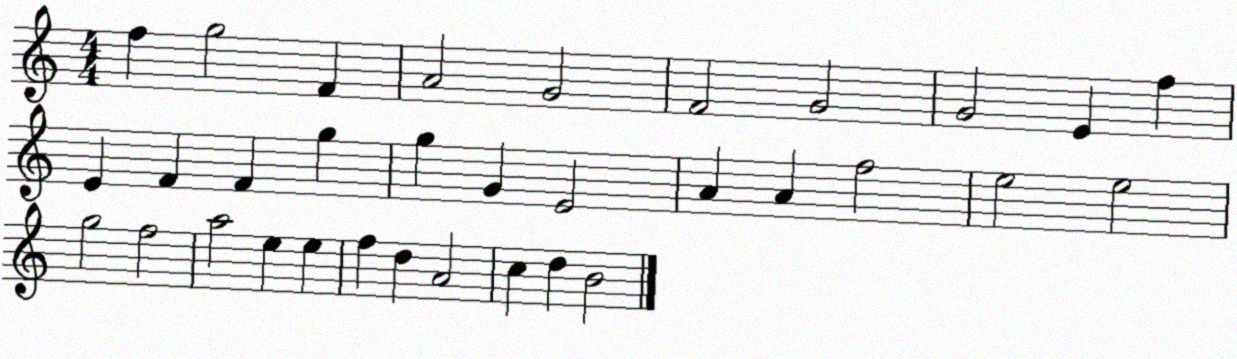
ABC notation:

X:1
T:
M:4/4
L:1/8
K:C
f2 g4 F2 | A4 G4 | F4 G4 | G4 E2 f2 |
E2 F2 F2 g2 | g2 G2 E4 | A2 A2 f4 | e4 e4 |
g4 f4 | a4 e2 e2 | f2 d2 A4 | c2 d2 B4 |]